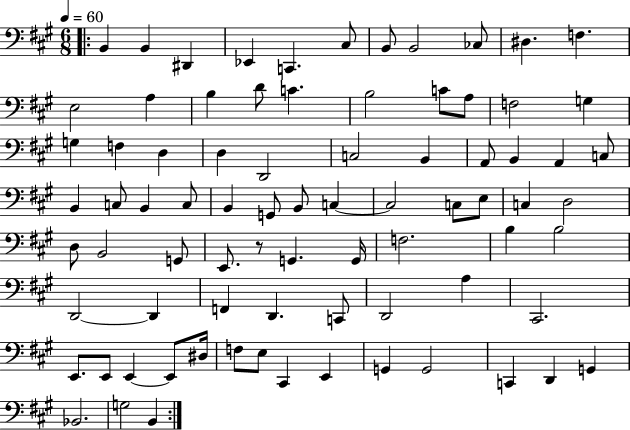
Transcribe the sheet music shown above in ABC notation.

X:1
T:
M:6/8
L:1/8
Q:1/4=60
K:A clef=bass
|: B,,2 B,,2 ^D,,2 | _E,,2 =C,,3 ^C, | B,, B,,4 _C, | ^D,3 =F,3 |
E,4 A,2 | B,2 D =C3 | B,4 =C A, | =F,4 =G,2 |
=G,2 =F,2 D,2 | D,2 D,,4 | =C,4 B,,2 | A,, B,,2 A,,2 =C, |
B,,2 =C, B,,2 =C, | B,,2 =G,, B,, =C,2- | =C,4 =C, E, | =C,2 D,4 |
D, B,,4 =G,, | E,,3/2 z =G,,3 =G,,/2 | =F,6 | B,2 B,4 |
D,,4- D,,2 | =F,,2 D,,3 =C,, | D,,4 A,2 | C,,6 |
E,,3/2 E,, E,,2- E,, ^D,/2 | =F, E, C,,2 E,,2 | =G,,2 =G,,4 | =C,,2 D,,2 =G,,2 |
_B,,6 | =G,4 B,,2 :|